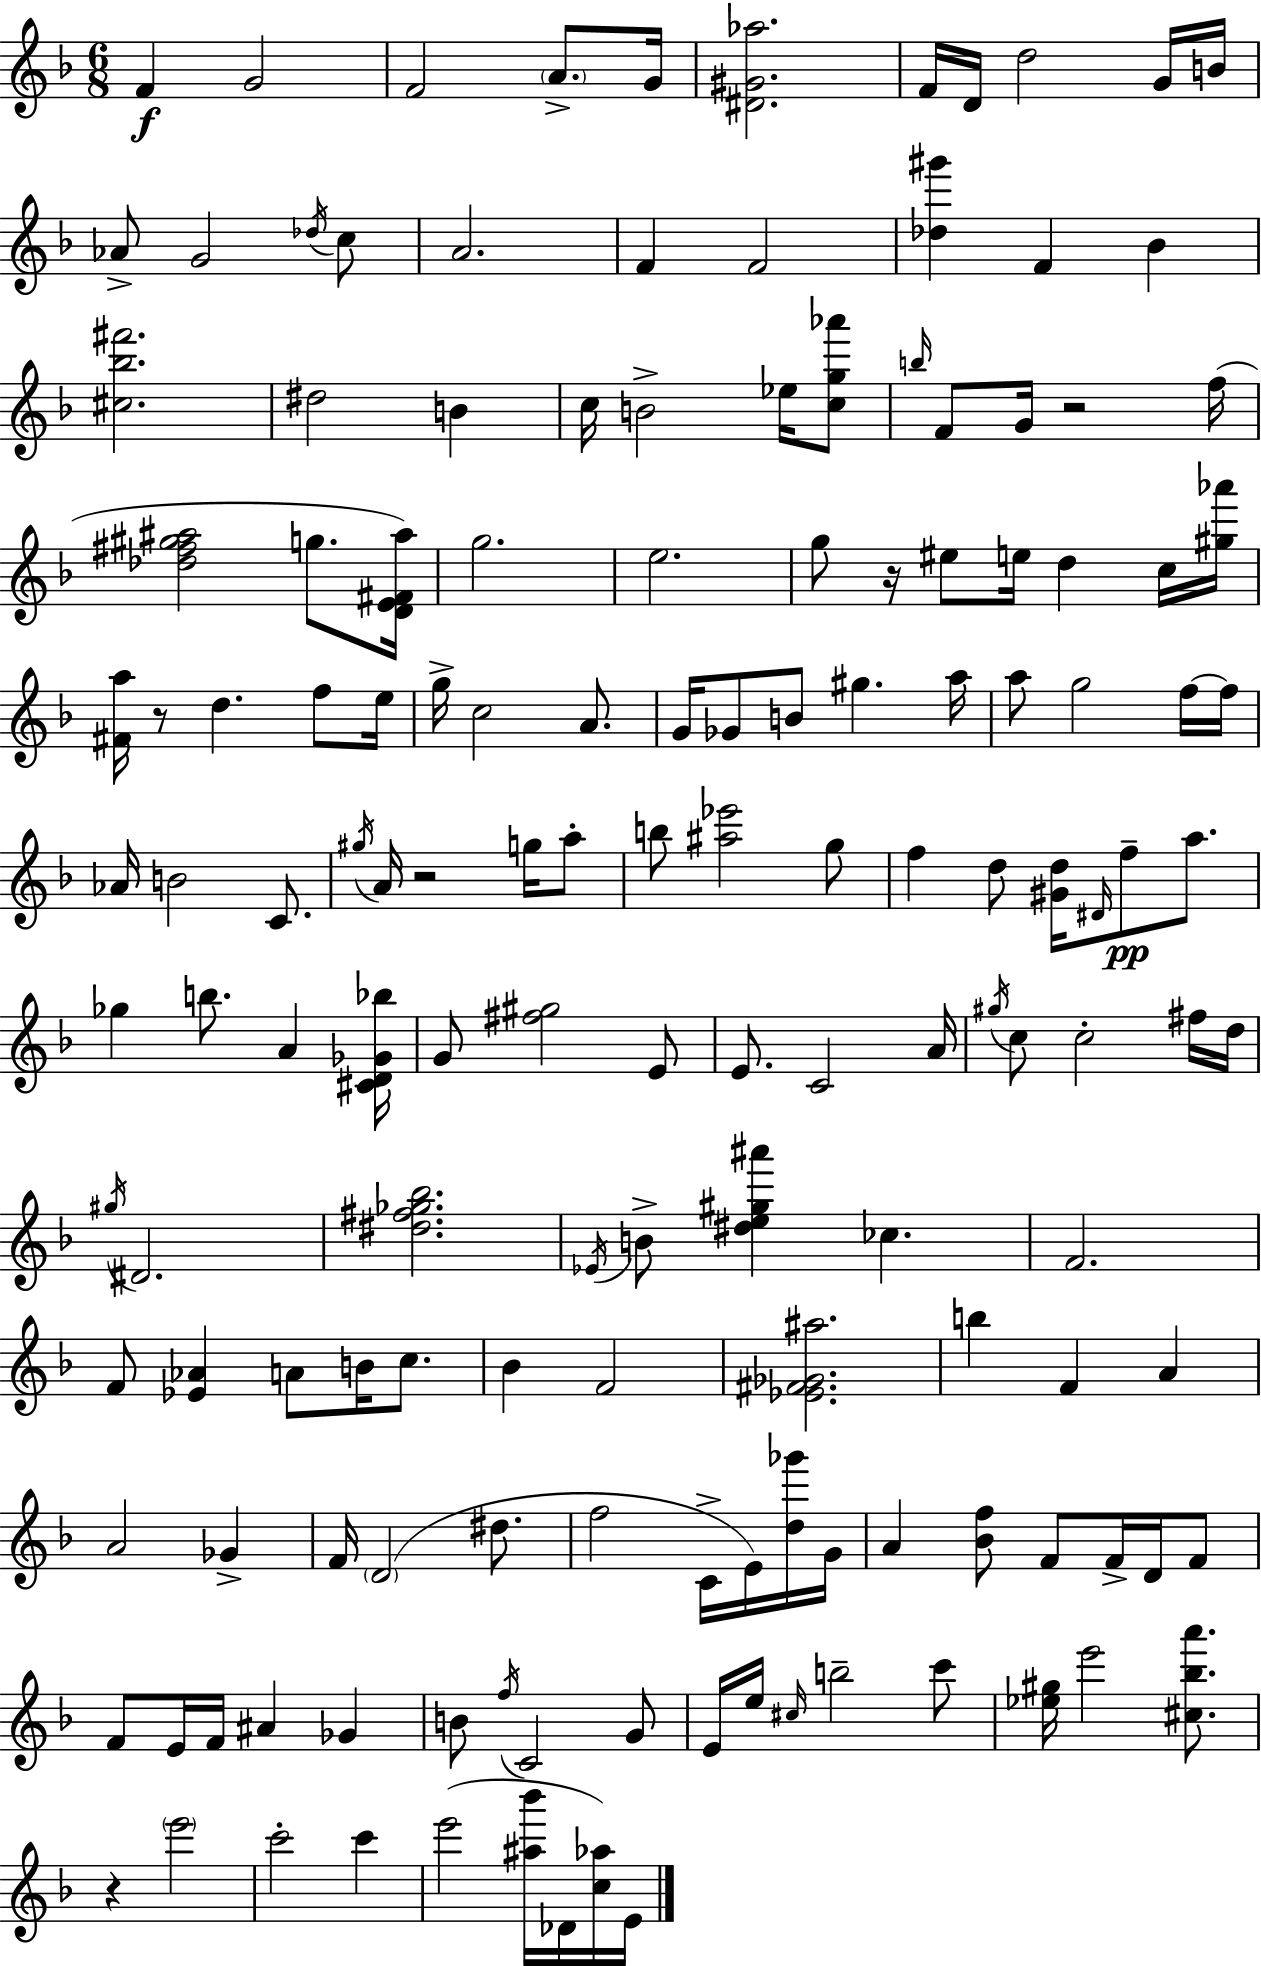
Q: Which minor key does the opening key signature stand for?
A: D minor